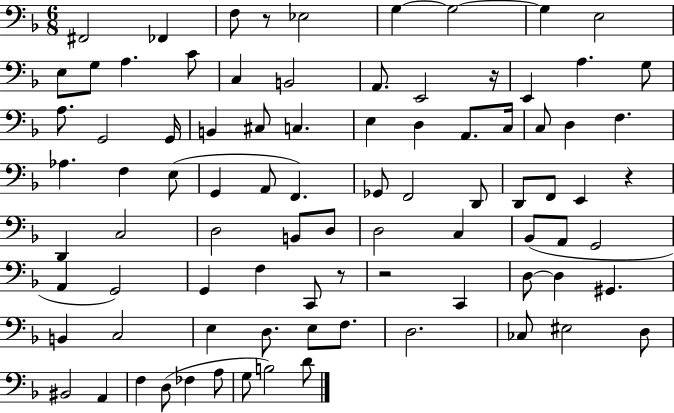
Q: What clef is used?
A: bass